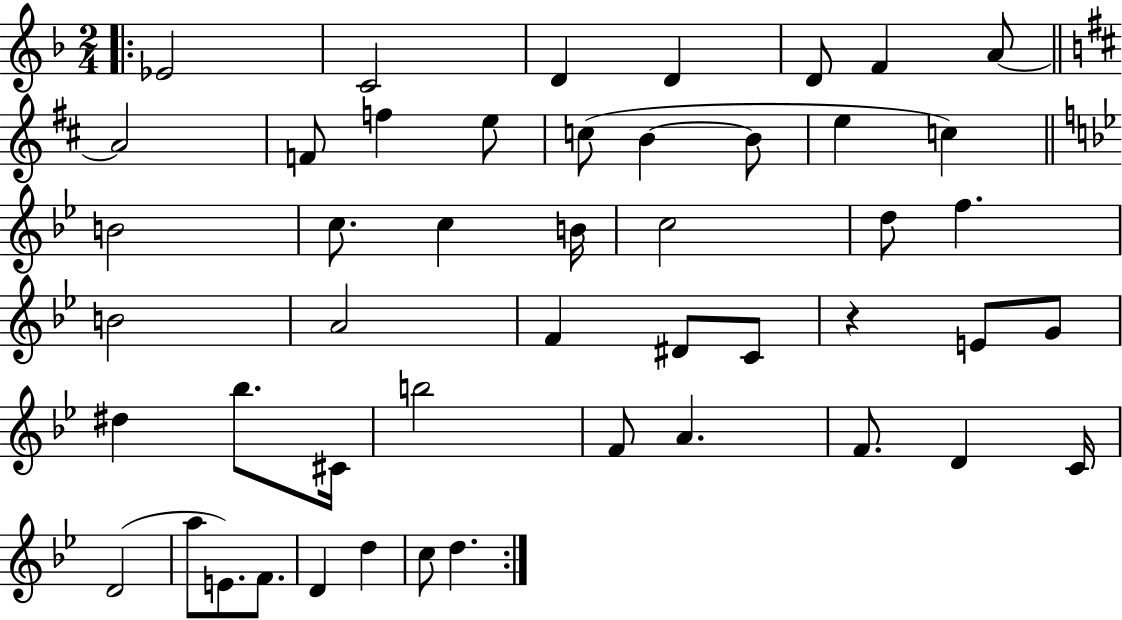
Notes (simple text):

Eb4/h C4/h D4/q D4/q D4/e F4/q A4/e A4/h F4/e F5/q E5/e C5/e B4/q B4/e E5/q C5/q B4/h C5/e. C5/q B4/s C5/h D5/e F5/q. B4/h A4/h F4/q D#4/e C4/e R/q E4/e G4/e D#5/q Bb5/e. C#4/s B5/h F4/e A4/q. F4/e. D4/q C4/s D4/h A5/e E4/e. F4/e. D4/q D5/q C5/e D5/q.